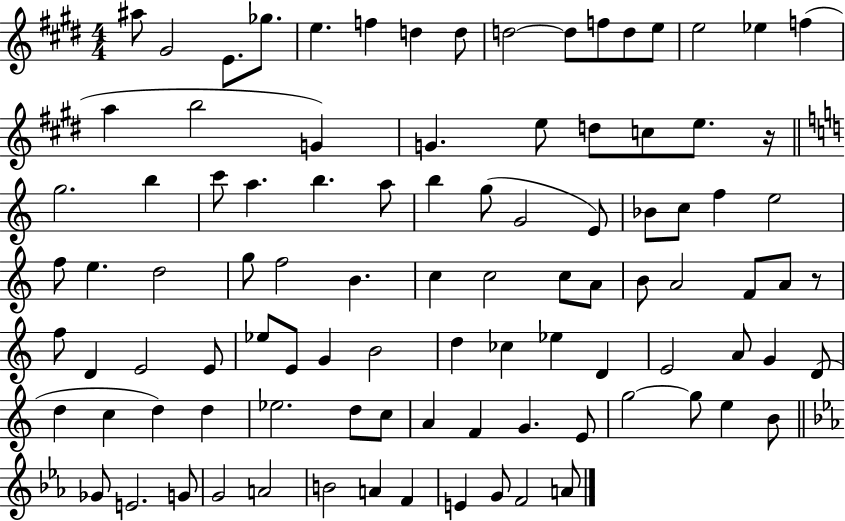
X:1
T:
M:4/4
L:1/8
K:E
^a G4 E3/2 _g3/2 | e3 =f2 =d2 =d | =d4- =d =f =d e | e4 _e2 (=f2 |
a2 b4 =G2) | =G3 e =d =c e3/2 z/2 ||
K:C
g6 b2 | c' a3 b3 a | b2 (g G4 E) | _B c f2 e4 |
f e3 d4 | g f4 B3 | c2 c4 c A | B A4 F A z |
f D2 E4 E | _e =E G2 B4 | d2 _c2 _e2 D2 | E4 A G2 (D |
d2 c2 d2) d2 | _e6 d c | A2 F2 G3 E | g4- g e2 B ||
K:Cm
_G =E6 =G | G4 =A4 | =B4 =A2 F2 | =E2 G F4 =A |]